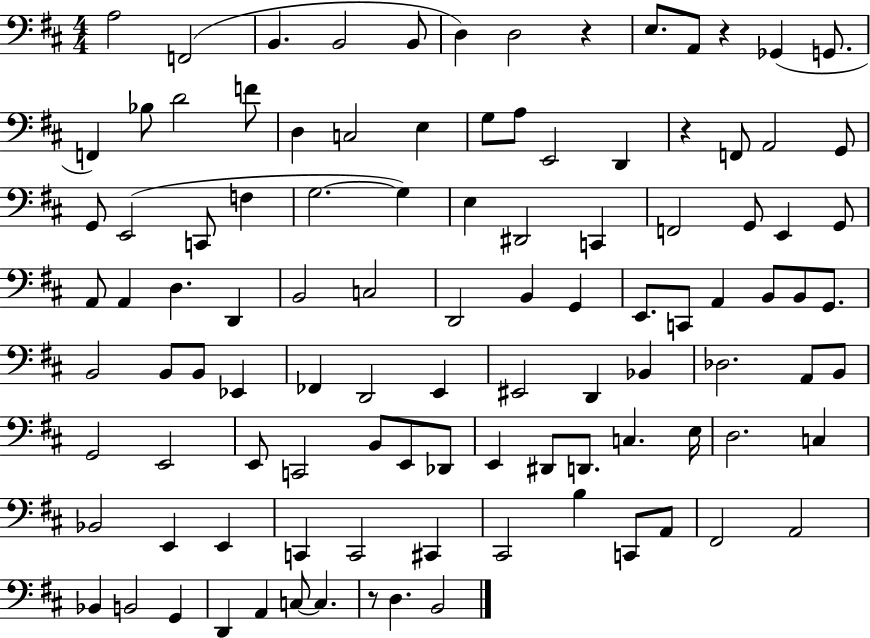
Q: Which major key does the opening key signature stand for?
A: D major